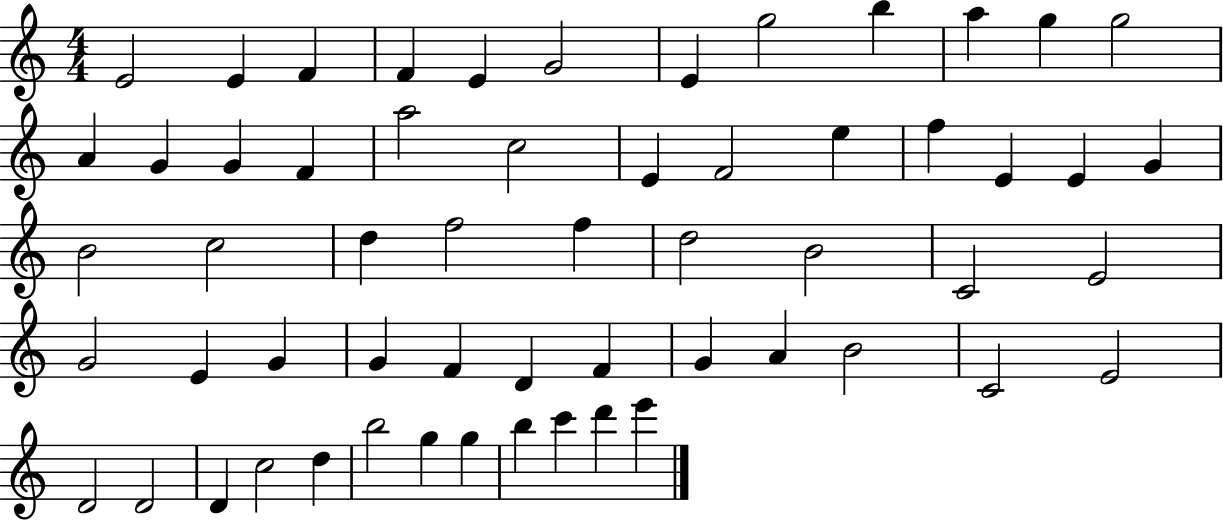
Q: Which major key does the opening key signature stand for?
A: C major